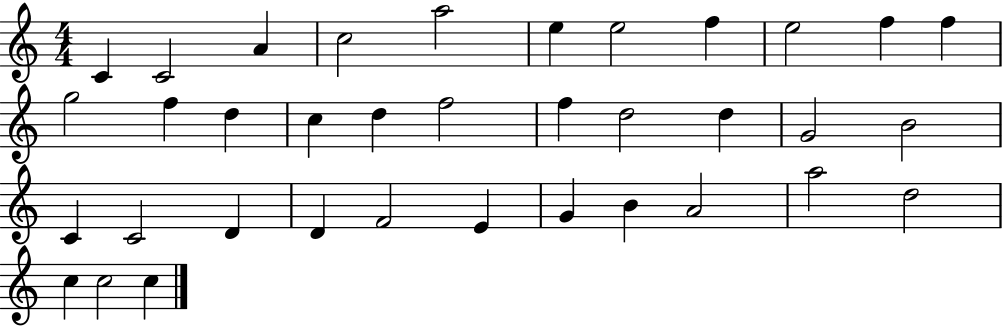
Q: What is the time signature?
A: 4/4